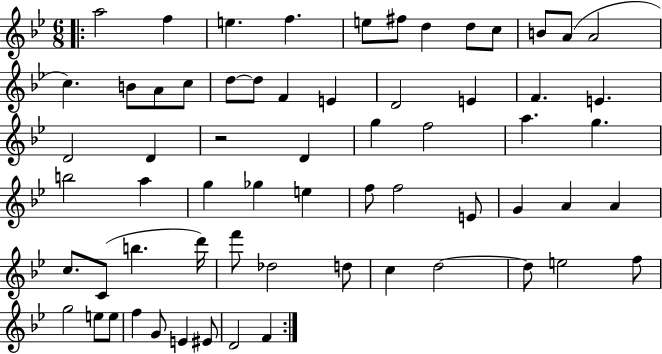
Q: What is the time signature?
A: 6/8